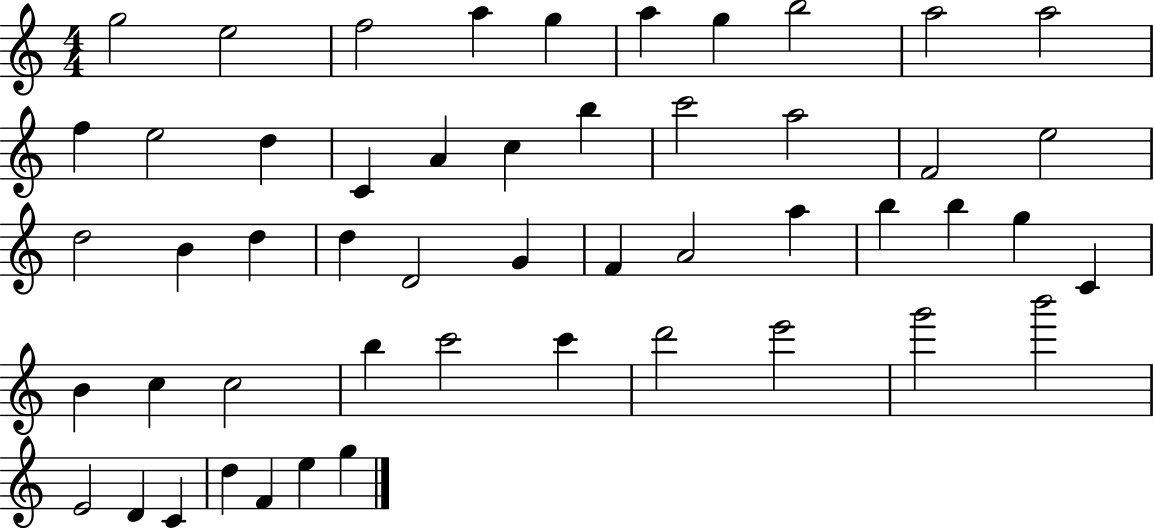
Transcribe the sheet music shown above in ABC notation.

X:1
T:
M:4/4
L:1/8
K:C
g4 e4 | f4 a2 g2 | a2 g2 b4 | a4 a4 |
f2 e4 d2 | C2 A2 c2 b2 | c'4 a4 | F4 e4 |
d4 B2 d2 | d2 D4 G2 | F2 A4 a2 | b2 b2 g2 C2 |
B2 c2 c4 | b2 c'4 c'2 | d'4 e'4 | g'4 b'4 |
E4 D2 C2 | d2 F2 e2 g2 |]